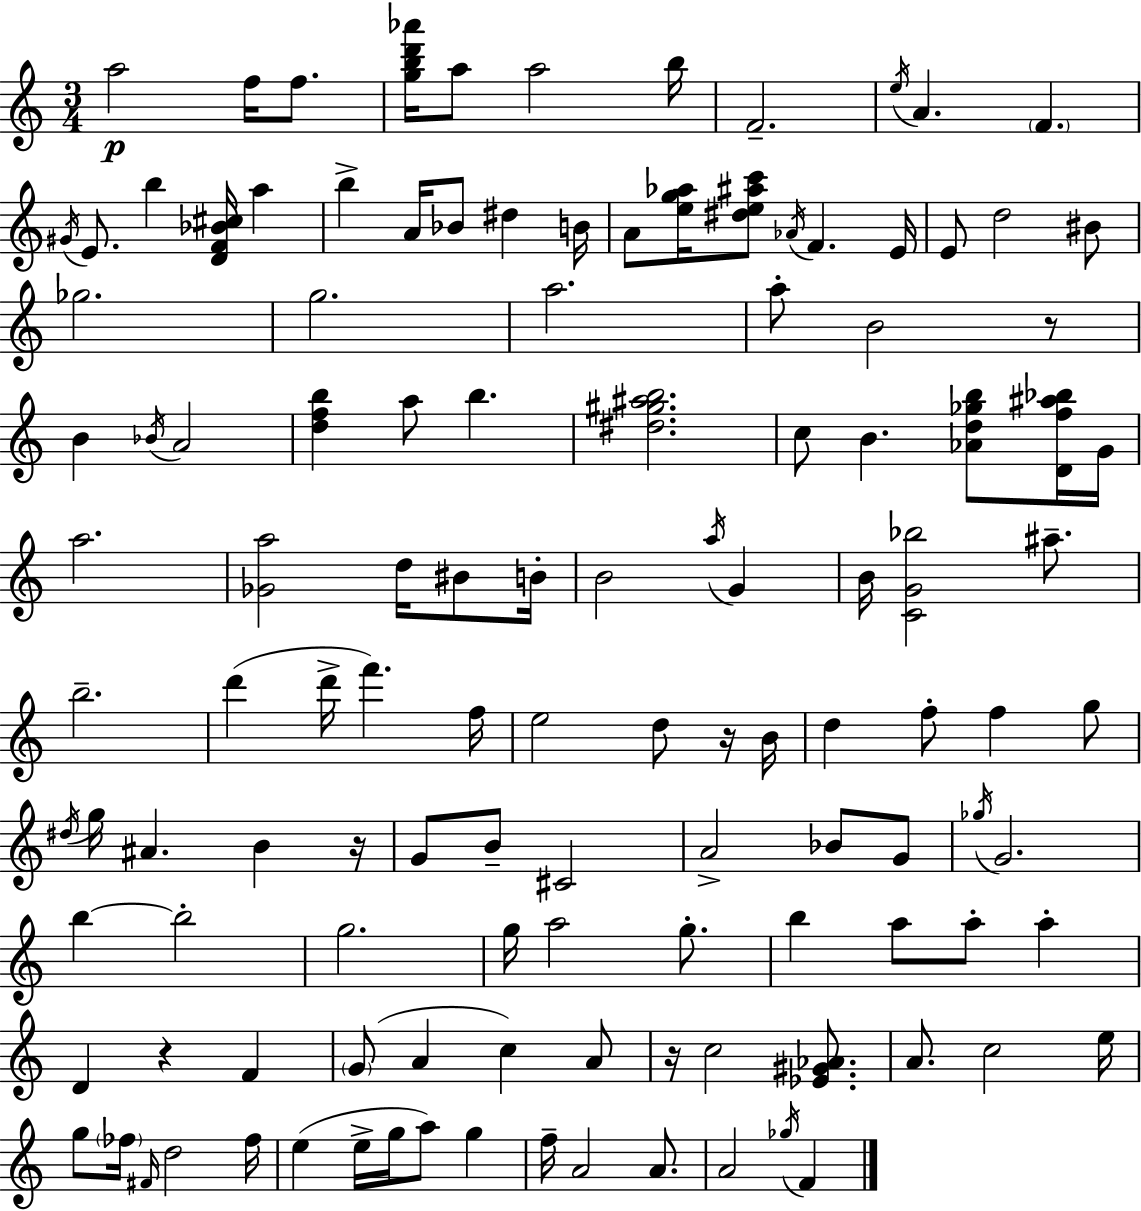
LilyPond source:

{
  \clef treble
  \numericTimeSignature
  \time 3/4
  \key c \major
  a''2\p f''16 f''8. | <g'' b'' d''' aes'''>16 a''8 a''2 b''16 | f'2.-- | \acciaccatura { e''16 } a'4. \parenthesize f'4. | \break \acciaccatura { gis'16 } e'8. b''4 <d' f' bes' cis''>16 a''4 | b''4-> a'16 bes'8 dis''4 b'16 | a'8 <e'' g'' aes''>16 <dis'' e'' ais'' c'''>8 \acciaccatura { aes'16 } f'4. e'16 | e'8 d''2 bis'8 | \break ges''2. | g''2. | a''2. | a''8-. b'2 r8 | \break b'4 \acciaccatura { bes'16 } a'2 | <d'' f'' b''>4 a''8 b''4. | <dis'' gis'' ais'' b''>2. | c''8 b'4. <aes' d'' ges'' b''>8 <d' f'' ais'' bes''>16 g'16 | \break a''2. | <ges' a''>2 d''16 bis'8 b'16-. | b'2 \acciaccatura { a''16 } g'4 | b'16 <c' g' bes''>2 ais''8.-- | \break b''2.-- | d'''4( d'''16-> f'''4.) f''16 | e''2 d''8 r16 b'16 | d''4 f''8-. f''4 g''8 | \break \acciaccatura { dis''16 } g''16 ais'4. b'4 r16 | g'8 b'8-- cis'2 | a'2-> bes'8 g'8 | \acciaccatura { ges''16 } g'2. | \break b''4~ b''2-. | g''2. | g''16 a''2 g''8.-. | b''4 a''8 a''8-. a''4-. | \break d'4 r4 f'4 | \parenthesize g'8( a'4 c''4) a'8 | r16 c''2 <ees' gis' aes'>8. | a'8. c''2 e''16 | \break g''8 \parenthesize fes''16 \grace { fis'16 } d''2 fes''16 | e''4( e''16-> g''16 a''8) g''4 | f''16-- a'2 a'8. | a'2 \acciaccatura { ges''16 } f'4 | \break \bar "|."
}